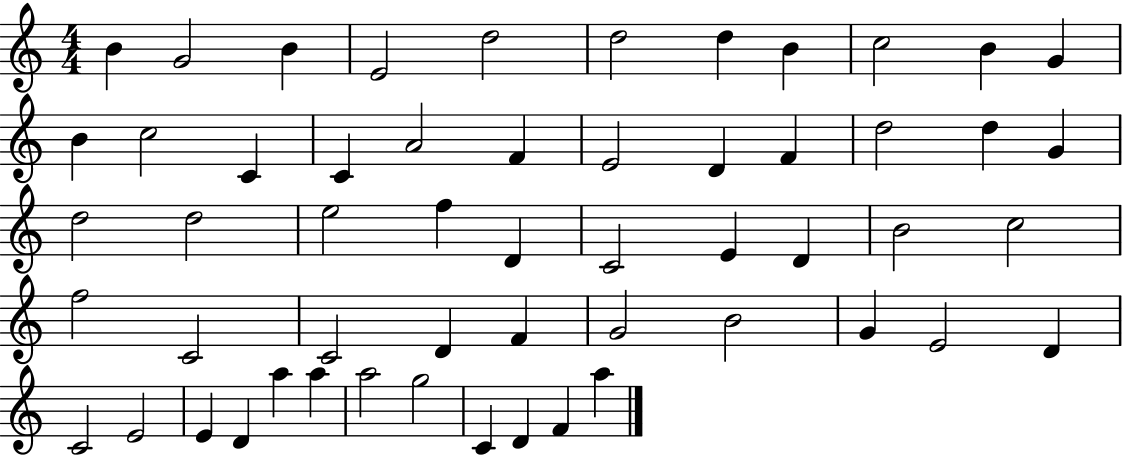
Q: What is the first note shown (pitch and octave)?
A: B4